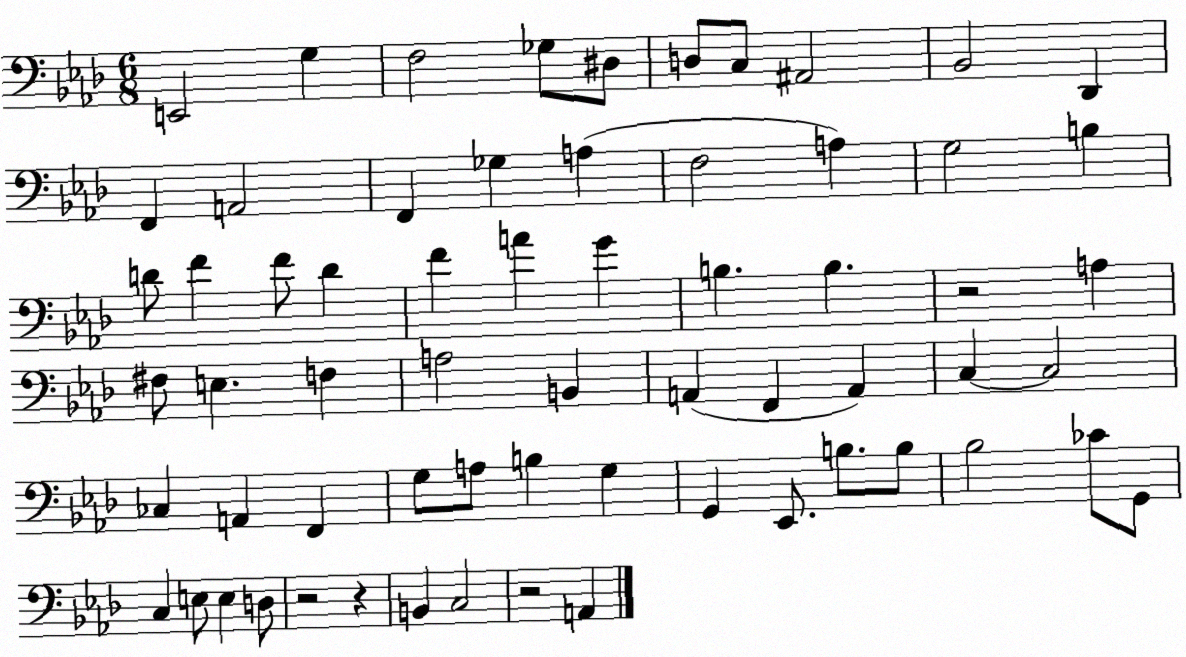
X:1
T:
M:6/8
L:1/8
K:Ab clef=bass
=E,,4 G,2 | F,4 _G, ^D, | =D, C, ^A,,4 | B,,4 D,,2 |
F,,2 =A,,4 | F,,2 _G,2 (=A,2 | F,4 =A,2) | G,4 =B,2 |
=D F2 F =D2 | F2 =A2 G2 | =B,3 =B,3 | z4 =A,2 |
^F, =E,3 =F,2 | =A,4 =B,,2 | (=A,,2 F,,2 =A,,2) | C,2- C,4 |
_C,2 =A,,2 F,,2 | G, =A, =B,2 G,2 | G,,2 E,,3/2 =B,3/2 =B, | B,4 _C G,, |
C,2 =E, =E,2 =D, | z4 z2 | =B,,2 C,4 | z4 =A,,2 |]